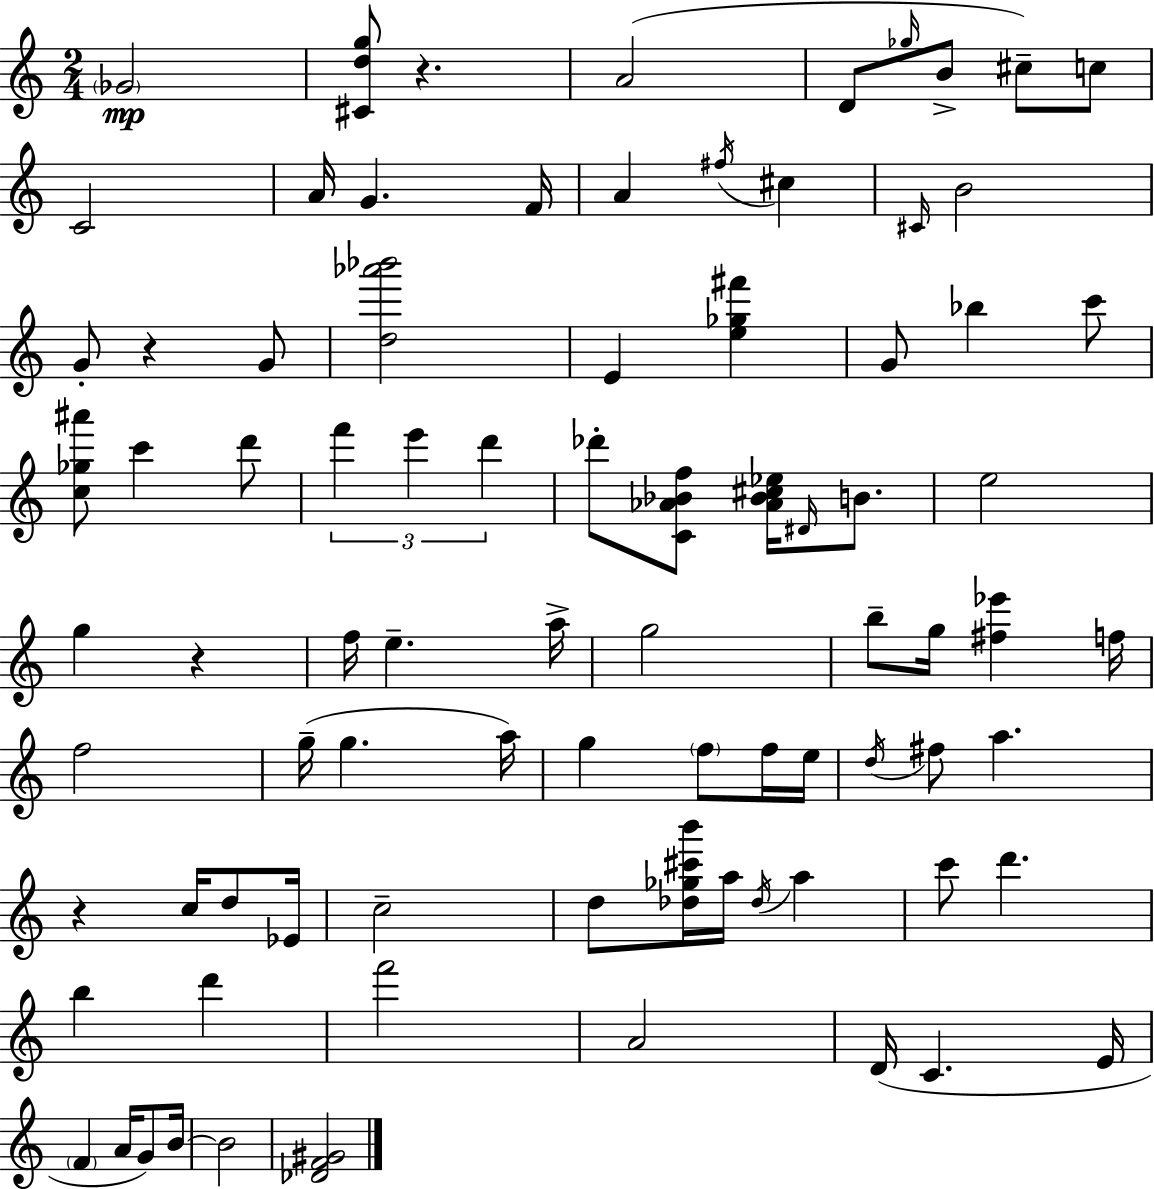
X:1
T:
M:2/4
L:1/8
K:Am
!mp!_G4 | [^Cdg] z3 | (A4 | D {_g/2} !accent!B !tenuto!^c) =c |
C4 | A/2 G3 F/2 | A2 {/^f/2} ^c2 | {^C/2} B4 |
.G z2 G | [d_a'_b']4 | E2 [e_g^f']2 | G _b2 c' |
[c_g^a'] c'2 d' | (3f'2 e'2 d'2 | ._d' [C_A_Bf] [_A_B^c_e]/2 {^D/2} =B3/2 | e4 |
g2 z2 | f/2 !tenuto!e3 !accent!a/2 | g4 | !tenuto!b g/2 [^f_e']2 =f/2 |
f4 | (!tenuto!g/2 g3 a/2) | g2 f f/2 e/2 | {/d/2} ^f a3 |
z2 c/2 d _E/2 | !tenuto!c4 | d [_d_g^c'b']/2 a/2 {/_d/2} a2 | c' d'3 |
b2 d'2 | f'4 | A4 | (D/2 C3 E/2 |
F2 A/2 G) B/2- | B4 | [_DF^G]4 |]